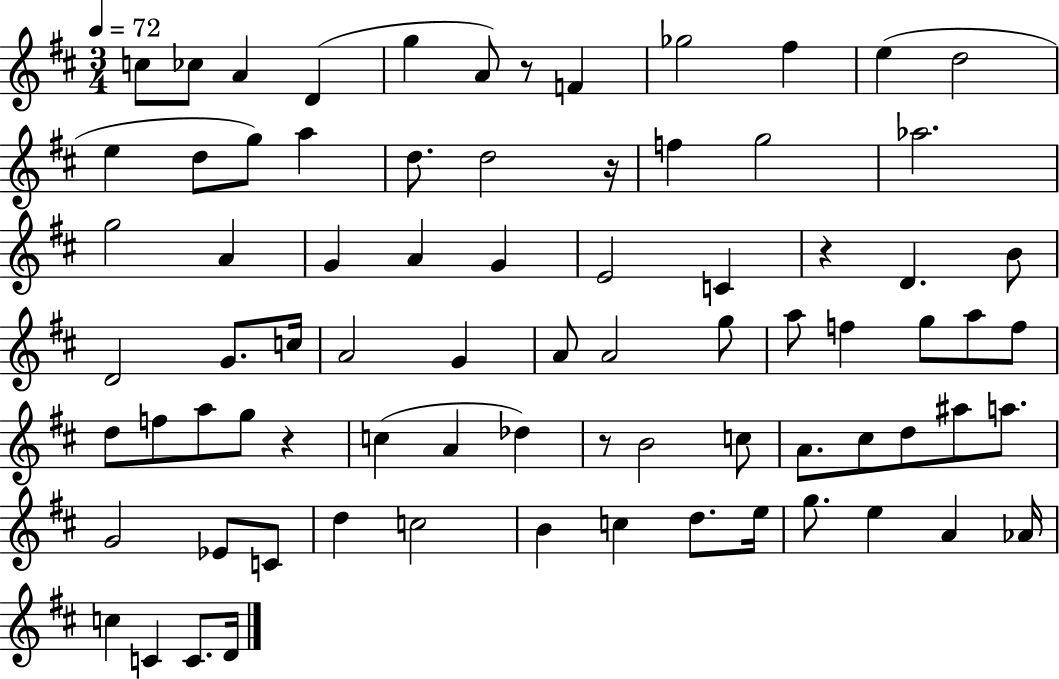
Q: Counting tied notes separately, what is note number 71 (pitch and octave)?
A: C4